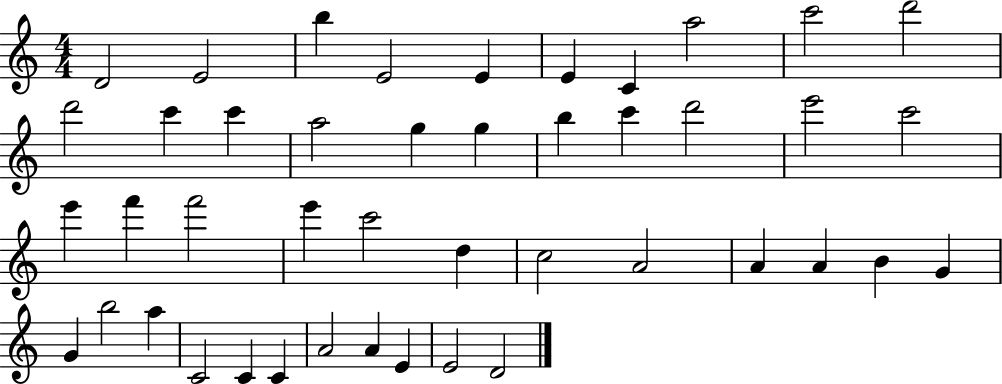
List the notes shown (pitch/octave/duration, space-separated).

D4/h E4/h B5/q E4/h E4/q E4/q C4/q A5/h C6/h D6/h D6/h C6/q C6/q A5/h G5/q G5/q B5/q C6/q D6/h E6/h C6/h E6/q F6/q F6/h E6/q C6/h D5/q C5/h A4/h A4/q A4/q B4/q G4/q G4/q B5/h A5/q C4/h C4/q C4/q A4/h A4/q E4/q E4/h D4/h